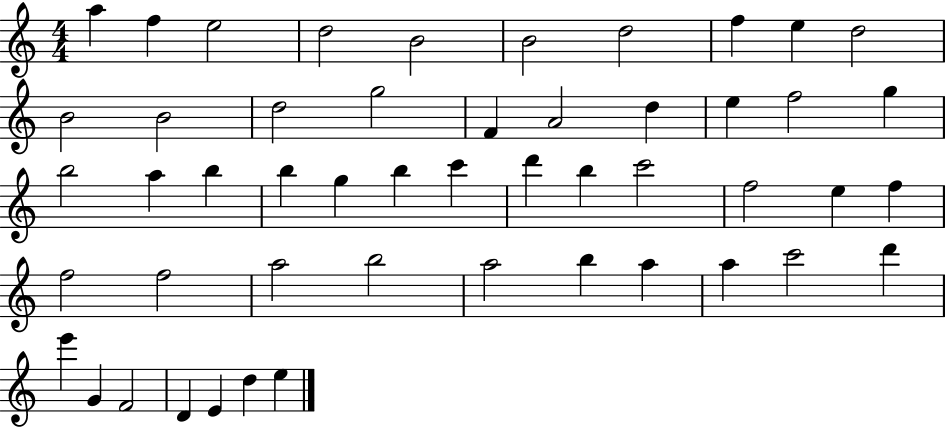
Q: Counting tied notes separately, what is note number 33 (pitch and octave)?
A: F5